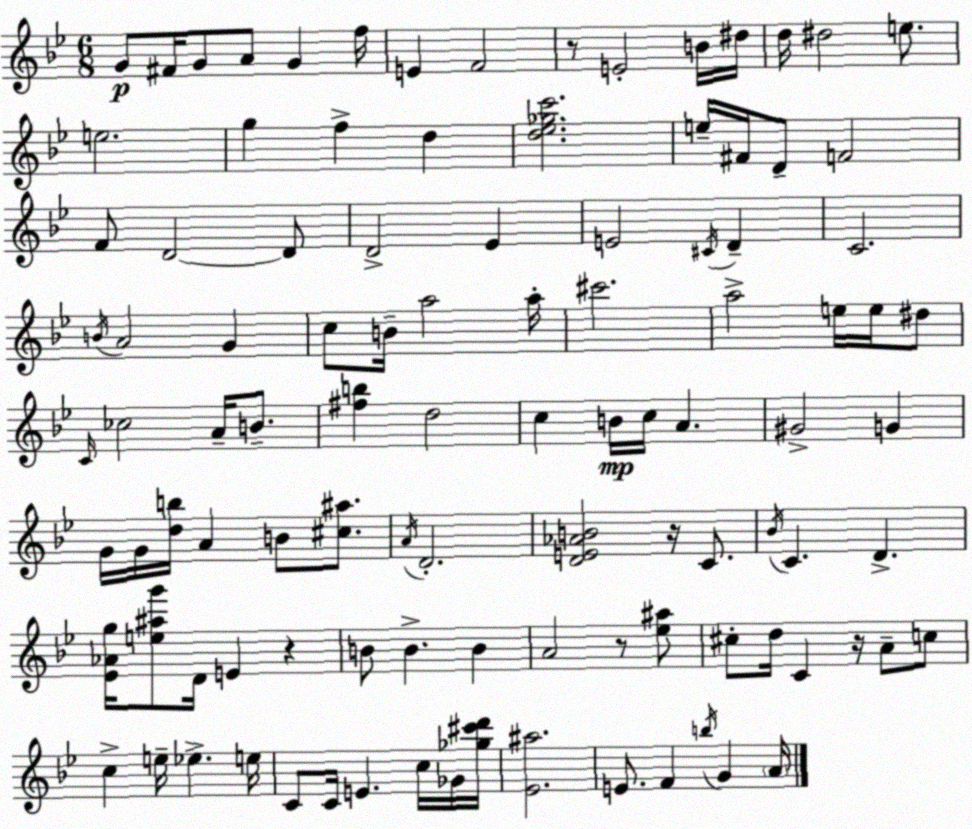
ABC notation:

X:1
T:
M:6/8
L:1/8
K:Gm
!p!G ^F/2 G A G2 =f/2 | =E2 F4 | z .=E4 =B/2 ^d/2 | d/2 ^d4 =e3/2 |
=e6 | g2 !accent!f2 d2 | [de_gc']6 | !tenuto!=e/2 ^F/2 !tenuto!D =F4 |
F D4- D | !accent!D4 E2 | =E4 {/^C/2} !tenuto!D2 | C6 |
{/=B/2} A4 G2 | c !tenuto!=B/2 a4 .a/2 | ^c'6 | !accent!a4 =e/2 =e/2 ^d |
{C/2} _c4 !tenuto!A/2 !tenuto!=B3/2 | [^f=b]2 d4 | c2 !mp!=B/2 c/2 A3 | !accent!^G4 =G2 |
G/2 G/2 [d=b]/2 A2 =B [^c^a]3/2 | {/A/2} .D6 | [D=E_A=B]4 z/2 C3/2 | {/B/2} C3 !accent!D3 |
[E_Ag]/2 [=e^ag'] D/2 =E2 z2 | =B !accent!=B3 =B2 | A4 z [e^a] | .^c d/2 =C2 z/2 !tenuto!A =c |
!accent!c2 !tenuto!=e/2 !accent!_e3 =e/2 | C C/2 =E3 c/2 _G/2 [_g^c'd']/2 | [E^a]6 | =E3/2 F2 {/=b/2} G2 A/2 |]